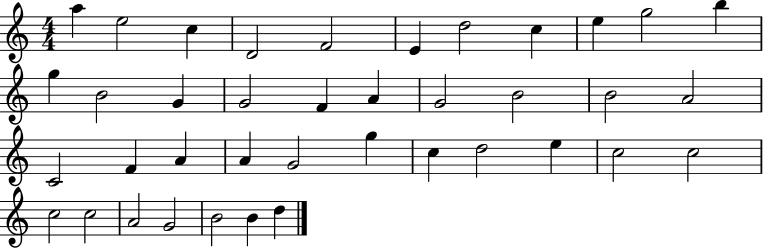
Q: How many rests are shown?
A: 0